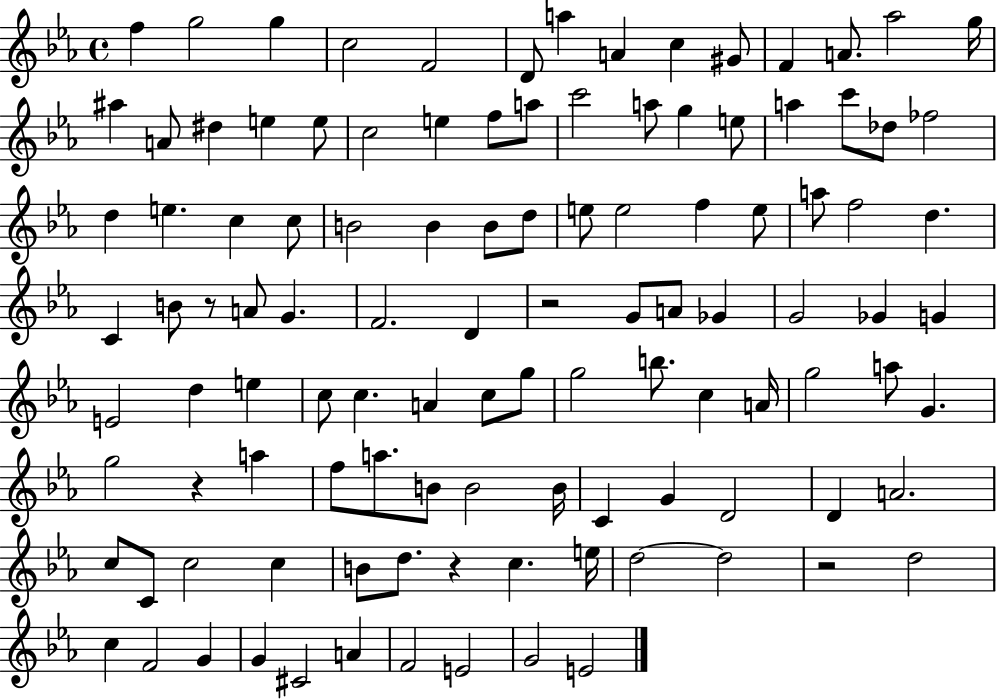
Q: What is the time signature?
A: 4/4